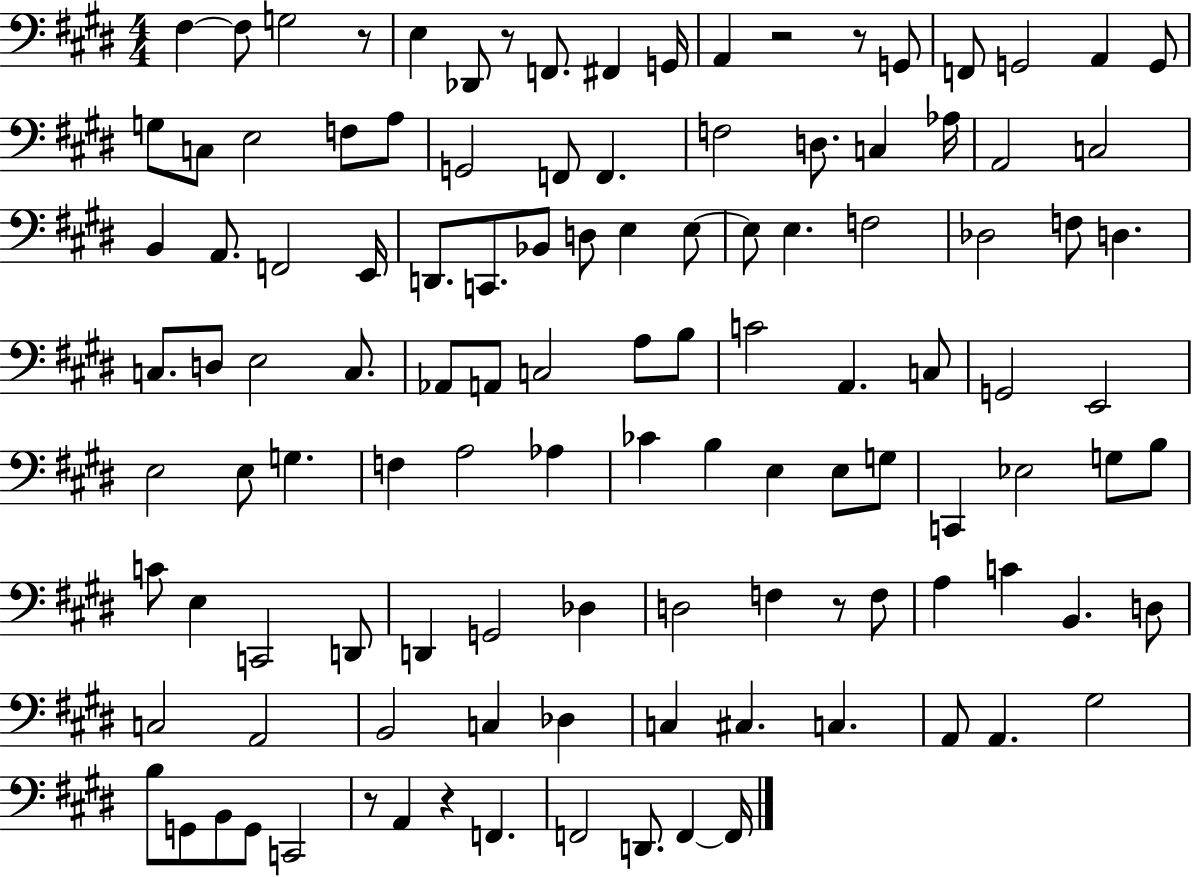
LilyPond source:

{
  \clef bass
  \numericTimeSignature
  \time 4/4
  \key e \major
  fis4~ fis8 g2 r8 | e4 des,8 r8 f,8. fis,4 g,16 | a,4 r2 r8 g,8 | f,8 g,2 a,4 g,8 | \break g8 c8 e2 f8 a8 | g,2 f,8 f,4. | f2 d8. c4 aes16 | a,2 c2 | \break b,4 a,8. f,2 e,16 | d,8. c,8. bes,8 d8 e4 e8~ | e8 e4. f2 | des2 f8 d4. | \break c8. d8 e2 c8. | aes,8 a,8 c2 a8 b8 | c'2 a,4. c8 | g,2 e,2 | \break e2 e8 g4. | f4 a2 aes4 | ces'4 b4 e4 e8 g8 | c,4 ees2 g8 b8 | \break c'8 e4 c,2 d,8 | d,4 g,2 des4 | d2 f4 r8 f8 | a4 c'4 b,4. d8 | \break c2 a,2 | b,2 c4 des4 | c4 cis4. c4. | a,8 a,4. gis2 | \break b8 g,8 b,8 g,8 c,2 | r8 a,4 r4 f,4. | f,2 d,8. f,4~ f,16 | \bar "|."
}